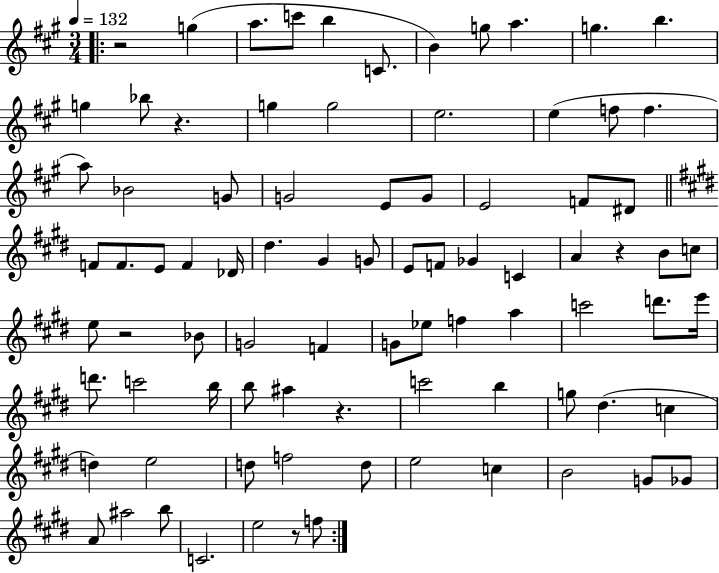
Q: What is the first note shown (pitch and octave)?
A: G5